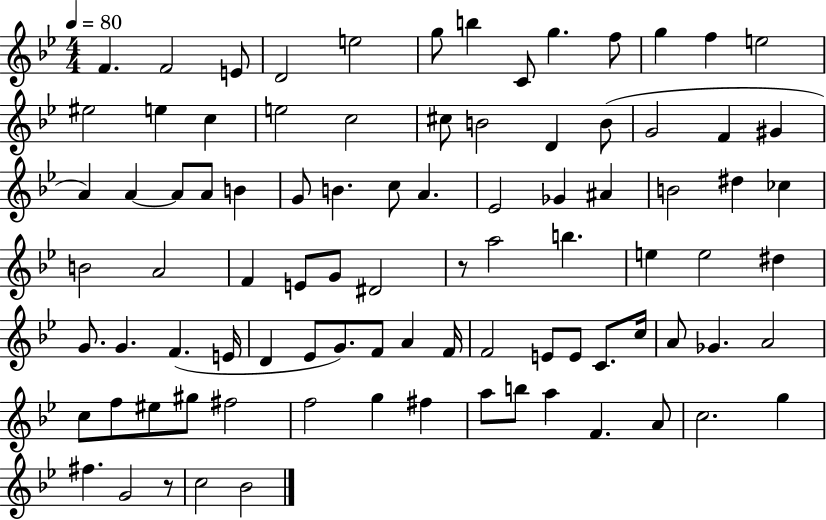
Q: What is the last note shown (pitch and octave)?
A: Bb4